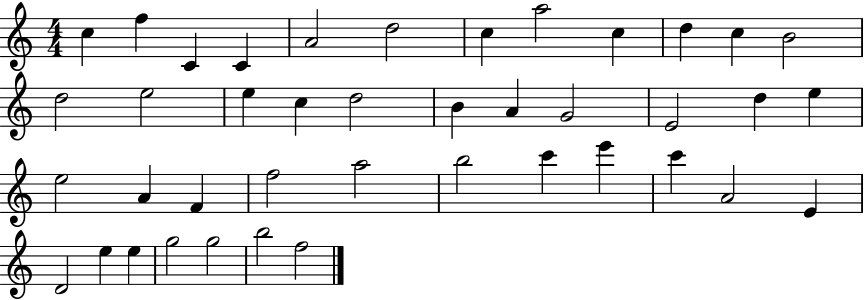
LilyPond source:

{
  \clef treble
  \numericTimeSignature
  \time 4/4
  \key c \major
  c''4 f''4 c'4 c'4 | a'2 d''2 | c''4 a''2 c''4 | d''4 c''4 b'2 | \break d''2 e''2 | e''4 c''4 d''2 | b'4 a'4 g'2 | e'2 d''4 e''4 | \break e''2 a'4 f'4 | f''2 a''2 | b''2 c'''4 e'''4 | c'''4 a'2 e'4 | \break d'2 e''4 e''4 | g''2 g''2 | b''2 f''2 | \bar "|."
}